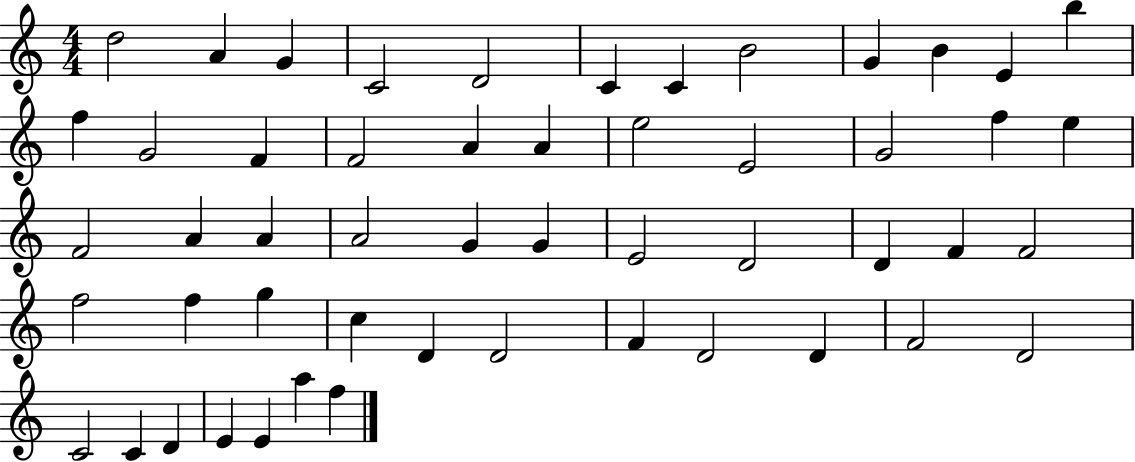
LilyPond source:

{
  \clef treble
  \numericTimeSignature
  \time 4/4
  \key c \major
  d''2 a'4 g'4 | c'2 d'2 | c'4 c'4 b'2 | g'4 b'4 e'4 b''4 | \break f''4 g'2 f'4 | f'2 a'4 a'4 | e''2 e'2 | g'2 f''4 e''4 | \break f'2 a'4 a'4 | a'2 g'4 g'4 | e'2 d'2 | d'4 f'4 f'2 | \break f''2 f''4 g''4 | c''4 d'4 d'2 | f'4 d'2 d'4 | f'2 d'2 | \break c'2 c'4 d'4 | e'4 e'4 a''4 f''4 | \bar "|."
}